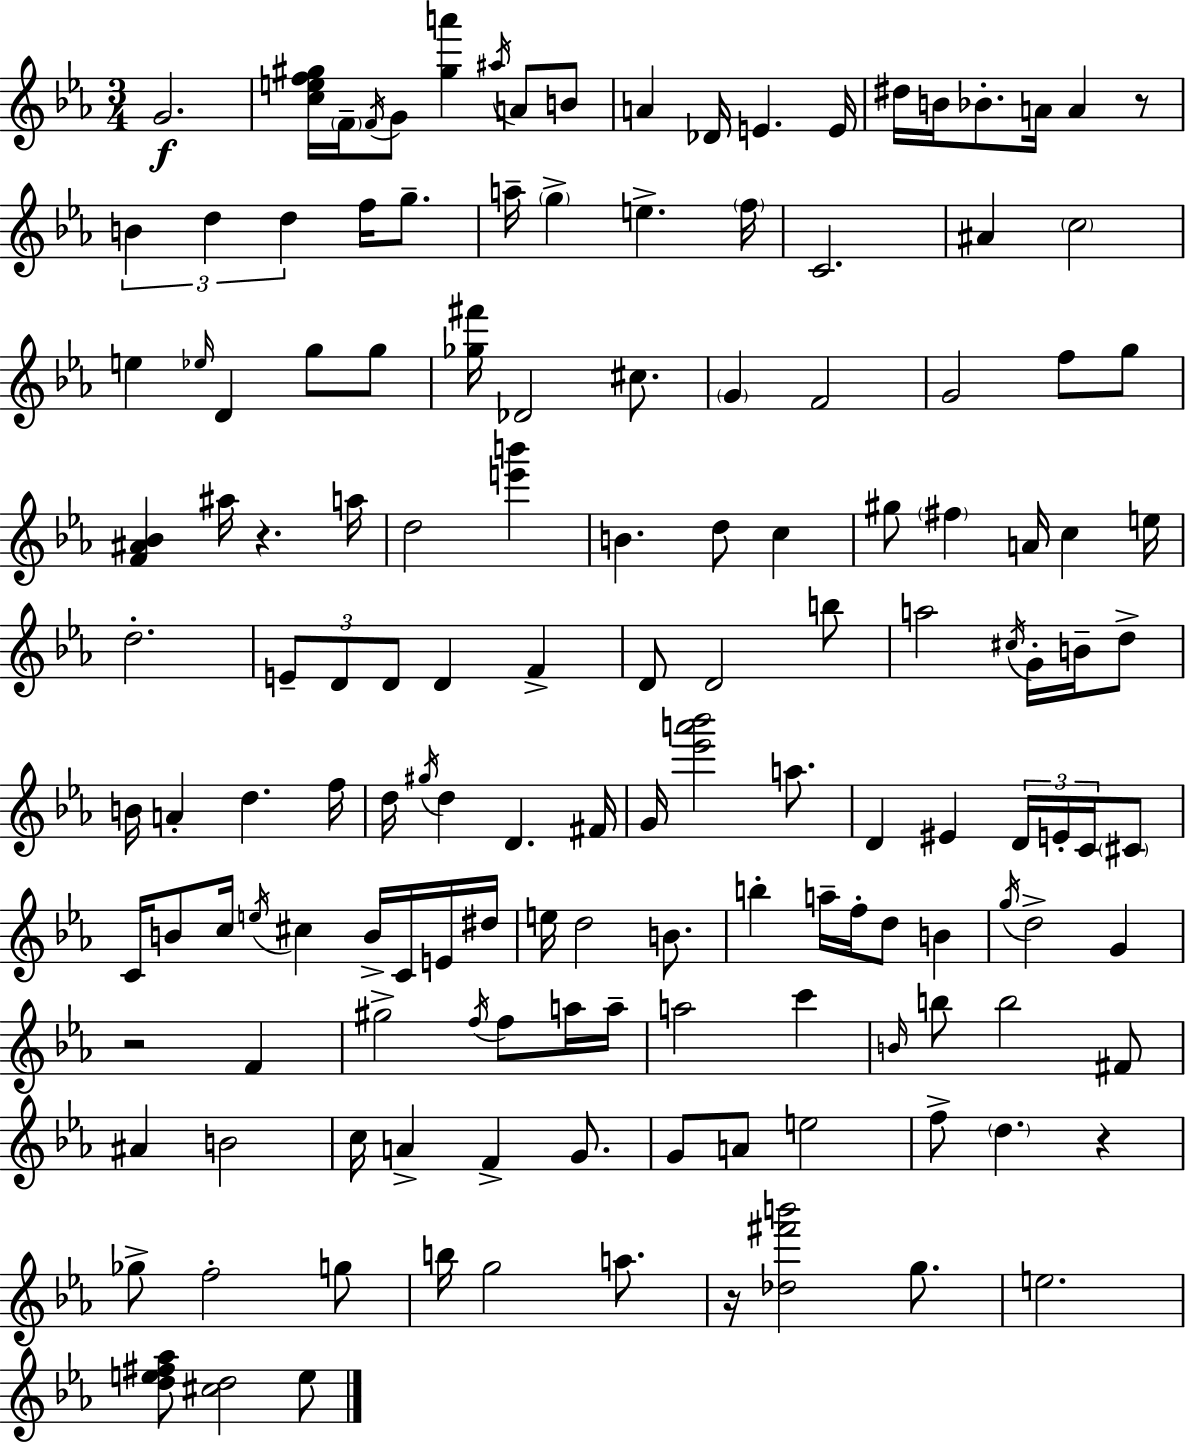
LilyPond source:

{
  \clef treble
  \numericTimeSignature
  \time 3/4
  \key c \minor
  g'2.\f | <c'' e'' f'' gis''>16 \parenthesize f'16-- \acciaccatura { f'16 } g'8 <gis'' a'''>4 \acciaccatura { ais''16 } a'8 b'8 | a'4 des'16 e'4. e'16 | dis''16 b'16 bes'8.-. a'16 a'4 r8 | \break \tuplet 3/2 { b'4 d''4 d''4 } f''16 g''8.-- | a''16-- \parenthesize g''4-> e''4.-> \parenthesize f''16 | c'2. | ais'4 \parenthesize c''2 | \break e''4 \grace { ees''16 } d'4 g''8 g''8 | <ges'' fis'''>16 des'2 cis''8. | \parenthesize g'4 f'2 | g'2 f''8 g''8 | \break <f' ais' bes'>4 ais''16 r4. a''16 | d''2 <e''' b'''>4 | b'4. d''8 c''4 | gis''8 \parenthesize fis''4 a'16 c''4 e''16 | \break d''2.-. | \tuplet 3/2 { e'8-- d'8 d'8 } d'4 f'4-> | d'8 d'2 b''8 | a''2 \acciaccatura { cis''16 } g'16-. b'16-- d''8-> | \break b'16 a'4-. d''4. f''16 | d''16 \acciaccatura { gis''16 } d''4 d'4. fis'16 | g'16 <ees''' a''' bes'''>2 a''8. | d'4 eis'4 \tuplet 3/2 { d'16 e'16-. c'16 } \parenthesize cis'8 | \break c'16 b'8 c''16 \acciaccatura { e''16 } cis''4 b'16-> c'16 e'16 dis''16 | e''16 d''2 b'8. | b''4-. a''16-- f''16-. d''8 b'4 | \acciaccatura { g''16 } d''2-> g'4 | \break r2 f'4 | gis''2-> \acciaccatura { f''16 } f''8 a''16 a''16-- | a''2 c'''4 | \grace { b'16 } b''8 b''2 fis'8 | \break ais'4 b'2 | c''16 a'4-> f'4-> g'8. | g'8 a'8 e''2 | f''8-> \parenthesize d''4. r4 | \break ges''8-> f''2-. g''8 | b''16 g''2 a''8. | r16 <des'' fis''' b'''>2 g''8. | e''2. | \break <d'' e'' fis'' aes''>8 <cis'' d''>2 e''8 | \bar "|."
}